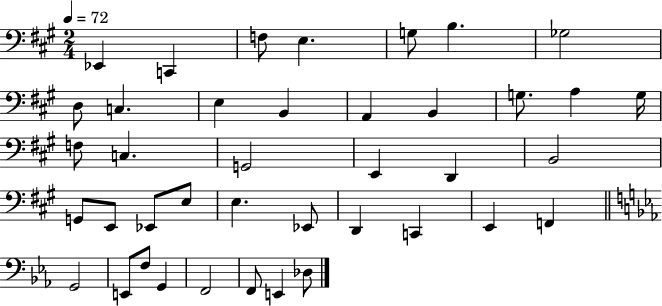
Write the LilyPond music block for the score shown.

{
  \clef bass
  \numericTimeSignature
  \time 2/4
  \key a \major
  \tempo 4 = 72
  ees,4 c,4 | f8 e4. | g8 b4. | ges2 | \break d8 c4. | e4 b,4 | a,4 b,4 | g8. a4 g16 | \break f8 c4. | g,2 | e,4 d,4 | b,2 | \break g,8 e,8 ees,8 e8 | e4. ees,8 | d,4 c,4 | e,4 f,4 | \break \bar "||" \break \key ees \major g,2 | e,8 f8 g,4 | f,2 | f,8 e,4 des8 | \break \bar "|."
}